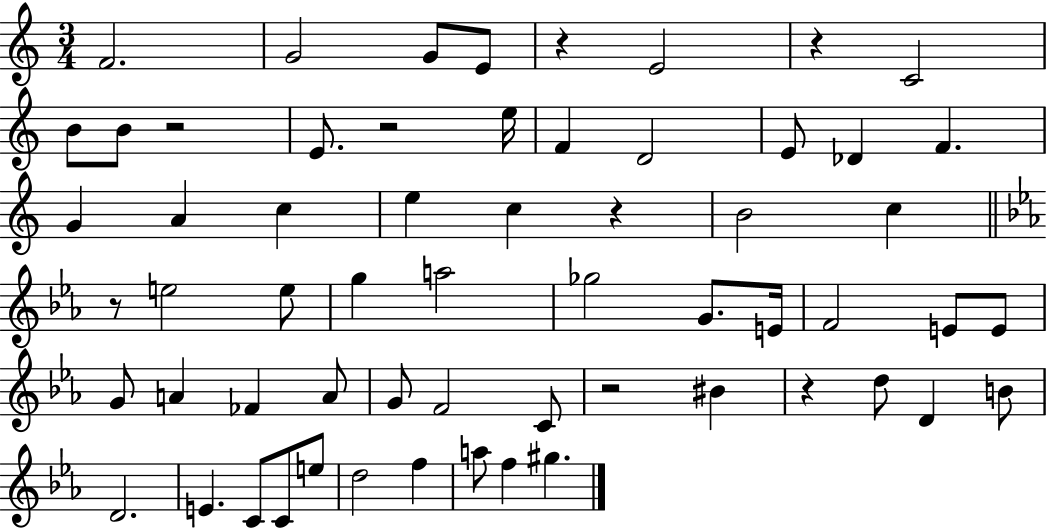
{
  \clef treble
  \numericTimeSignature
  \time 3/4
  \key c \major
  f'2. | g'2 g'8 e'8 | r4 e'2 | r4 c'2 | \break b'8 b'8 r2 | e'8. r2 e''16 | f'4 d'2 | e'8 des'4 f'4. | \break g'4 a'4 c''4 | e''4 c''4 r4 | b'2 c''4 | \bar "||" \break \key ees \major r8 e''2 e''8 | g''4 a''2 | ges''2 g'8. e'16 | f'2 e'8 e'8 | \break g'8 a'4 fes'4 a'8 | g'8 f'2 c'8 | r2 bis'4 | r4 d''8 d'4 b'8 | \break d'2. | e'4. c'8 c'8 e''8 | d''2 f''4 | a''8 f''4 gis''4. | \break \bar "|."
}